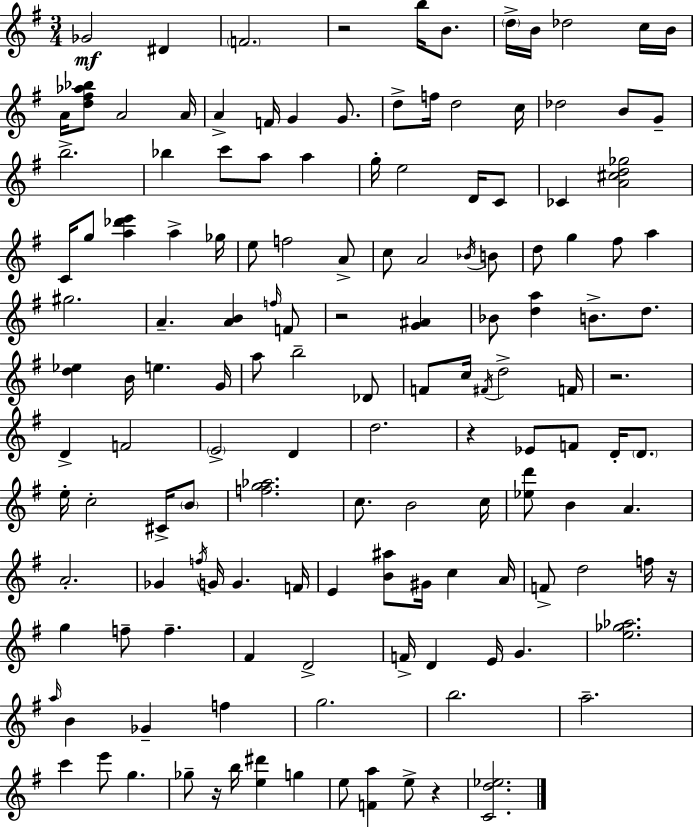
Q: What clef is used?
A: treble